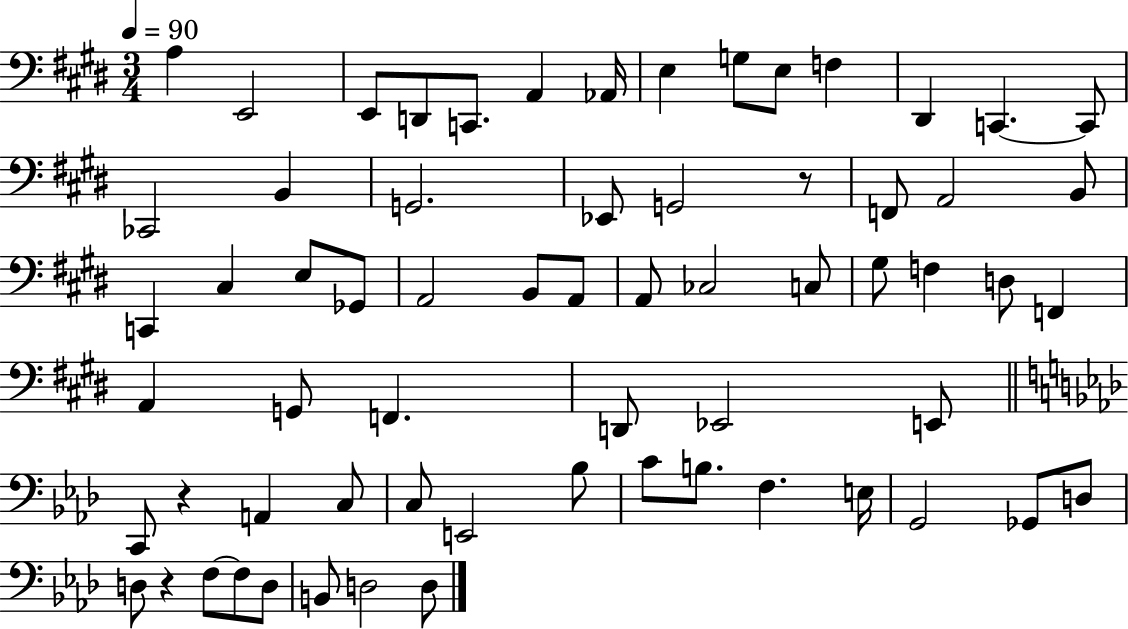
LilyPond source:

{
  \clef bass
  \numericTimeSignature
  \time 3/4
  \key e \major
  \tempo 4 = 90
  a4 e,2 | e,8 d,8 c,8. a,4 aes,16 | e4 g8 e8 f4 | dis,4 c,4.~ c,8 | \break ces,2 b,4 | g,2. | ees,8 g,2 r8 | f,8 a,2 b,8 | \break c,4 cis4 e8 ges,8 | a,2 b,8 a,8 | a,8 ces2 c8 | gis8 f4 d8 f,4 | \break a,4 g,8 f,4. | d,8 ees,2 e,8 | \bar "||" \break \key aes \major c,8 r4 a,4 c8 | c8 e,2 bes8 | c'8 b8. f4. e16 | g,2 ges,8 d8 | \break d8 r4 f8~ f8 d8 | b,8 d2 d8 | \bar "|."
}